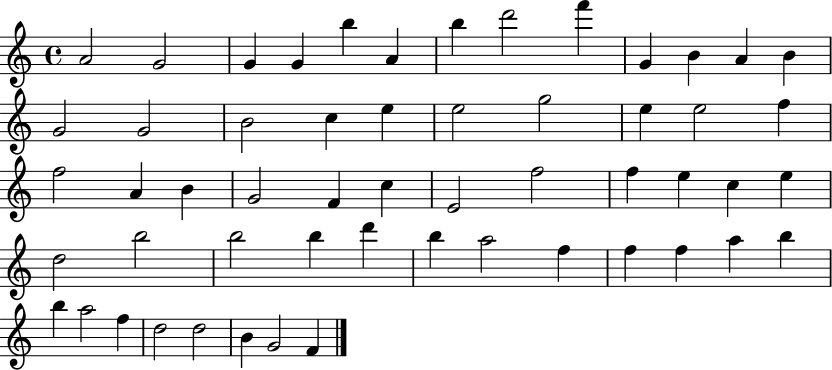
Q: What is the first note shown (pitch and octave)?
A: A4